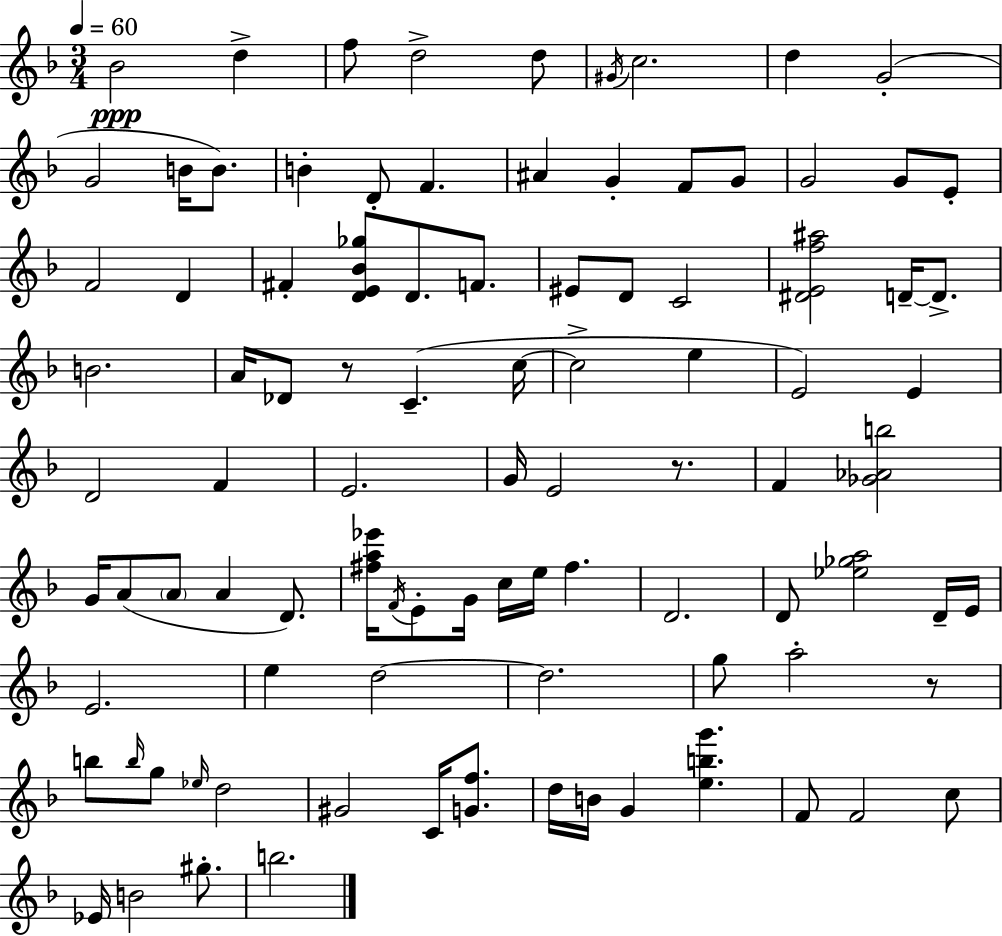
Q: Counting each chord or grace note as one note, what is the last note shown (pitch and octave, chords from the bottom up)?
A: B5